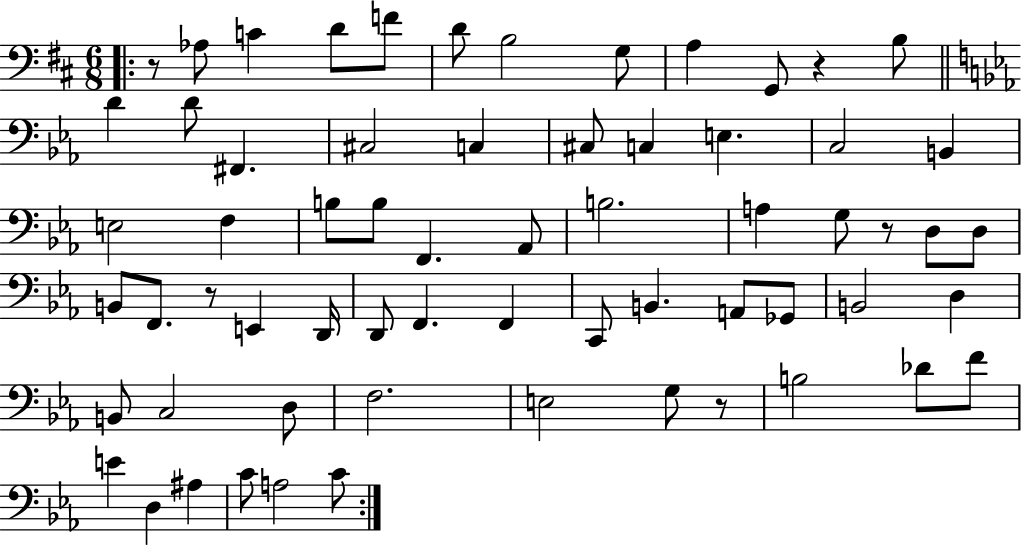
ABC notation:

X:1
T:
M:6/8
L:1/8
K:D clef=bass
|: z _A, =C2 D =F | D B,4 G, | A,2 G,, z2 B, ||
K:Cm clef=bass
D2 D ^F,,3 | ^C,4 =C,2 | ^C, =C,2 =E,3 | C,4 =B,,2 |
=E,4 F,2 | =B, =B, F,,3 A,, | =B,6 | =A,2 G, z D, D, |
=B,, F,,3/2 z =E,,2 D,,/2 | D,, F,,3 F,,2 | C,, =B,,3 =A,, _G,, | =B,,4 D,2 |
=B,, C,4 D, | F,6 | =E,4 G, z | =B,4 _D F |
=E2 D,2 ^A,2 | C =A,4 C :|